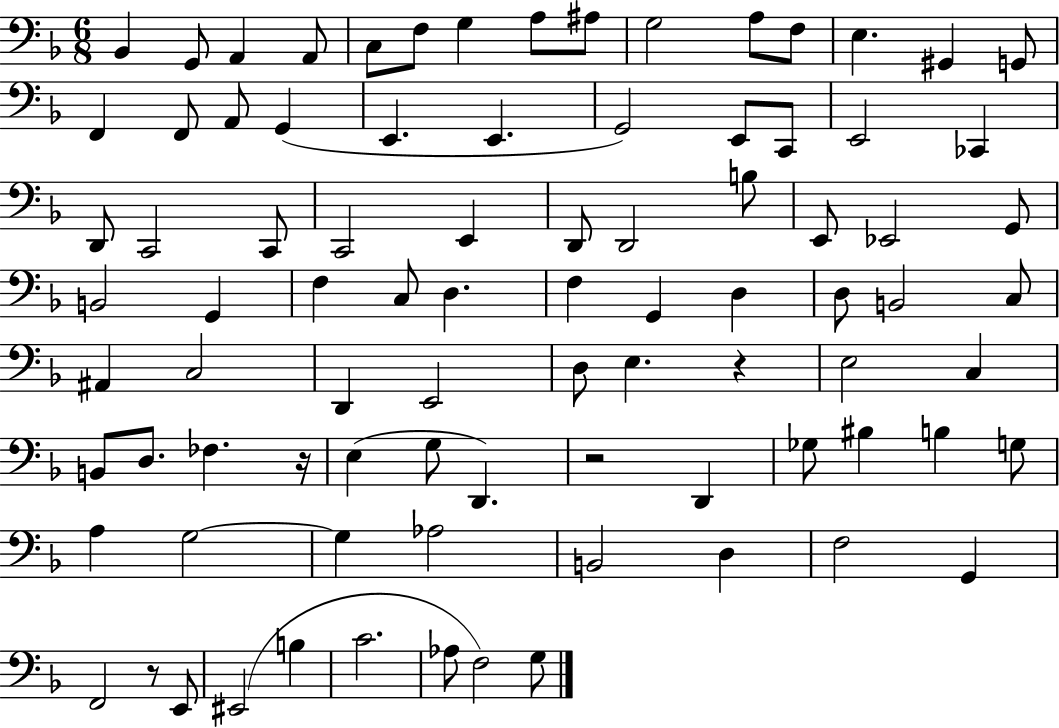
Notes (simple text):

Bb2/q G2/e A2/q A2/e C3/e F3/e G3/q A3/e A#3/e G3/h A3/e F3/e E3/q. G#2/q G2/e F2/q F2/e A2/e G2/q E2/q. E2/q. G2/h E2/e C2/e E2/h Cb2/q D2/e C2/h C2/e C2/h E2/q D2/e D2/h B3/e E2/e Eb2/h G2/e B2/h G2/q F3/q C3/e D3/q. F3/q G2/q D3/q D3/e B2/h C3/e A#2/q C3/h D2/q E2/h D3/e E3/q. R/q E3/h C3/q B2/e D3/e. Fb3/q. R/s E3/q G3/e D2/q. R/h D2/q Gb3/e B#3/q B3/q G3/e A3/q G3/h G3/q Ab3/h B2/h D3/q F3/h G2/q F2/h R/e E2/e E#2/h B3/q C4/h. Ab3/e F3/h G3/e